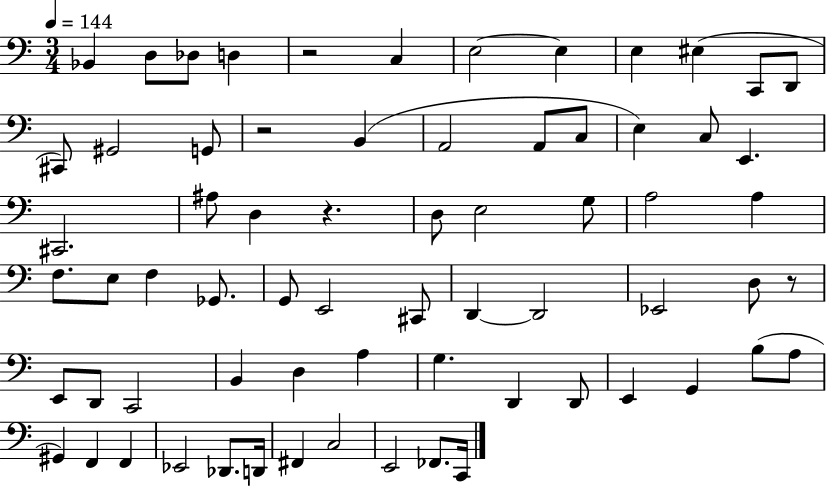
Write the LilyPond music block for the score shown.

{
  \clef bass
  \numericTimeSignature
  \time 3/4
  \key c \major
  \tempo 4 = 144
  bes,4 d8 des8 d4 | r2 c4 | e2~ e4 | e4 eis4( c,8 d,8 | \break cis,8) gis,2 g,8 | r2 b,4( | a,2 a,8 c8 | e4) c8 e,4. | \break cis,2. | ais8 d4 r4. | d8 e2 g8 | a2 a4 | \break f8. e8 f4 ges,8. | g,8 e,2 cis,8 | d,4~ d,2 | ees,2 d8 r8 | \break e,8 d,8 c,2 | b,4 d4 a4 | g4. d,4 d,8 | e,4 g,4 b8( a8 | \break gis,4) f,4 f,4 | ees,2 des,8. d,16 | fis,4 c2 | e,2 fes,8. c,16 | \break \bar "|."
}